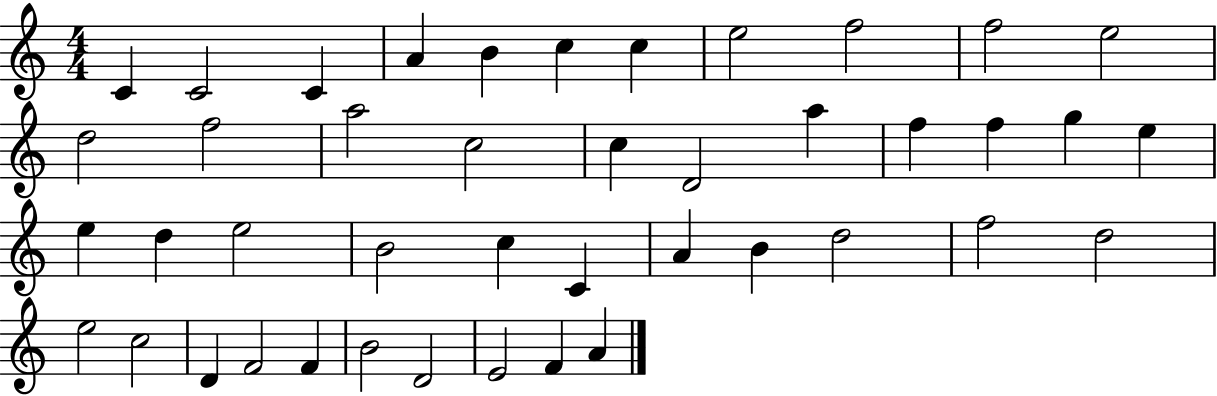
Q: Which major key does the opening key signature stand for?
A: C major